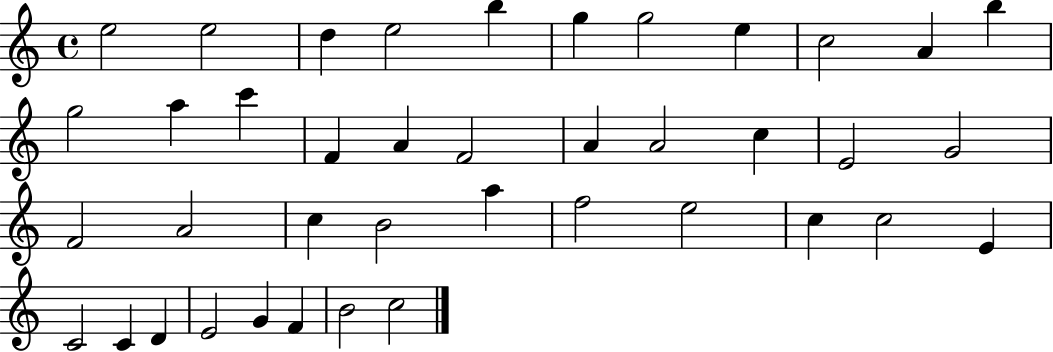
{
  \clef treble
  \time 4/4
  \defaultTimeSignature
  \key c \major
  e''2 e''2 | d''4 e''2 b''4 | g''4 g''2 e''4 | c''2 a'4 b''4 | \break g''2 a''4 c'''4 | f'4 a'4 f'2 | a'4 a'2 c''4 | e'2 g'2 | \break f'2 a'2 | c''4 b'2 a''4 | f''2 e''2 | c''4 c''2 e'4 | \break c'2 c'4 d'4 | e'2 g'4 f'4 | b'2 c''2 | \bar "|."
}